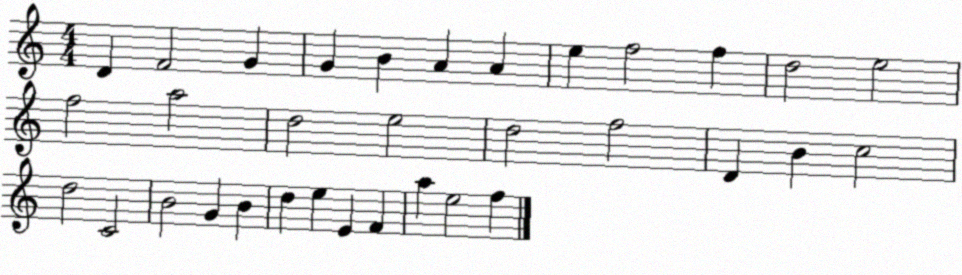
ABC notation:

X:1
T:
M:4/4
L:1/8
K:C
D2 F4 G2 | G2 B2 A2 A2 | e2 f4 f2 | d4 e4 |
f4 a4 | d4 e4 | d4 f4 | D2 B2 c4 |
d4 C4 | B4 G2 B2 | d2 e2 E2 F2 | a2 e4 f2 |]